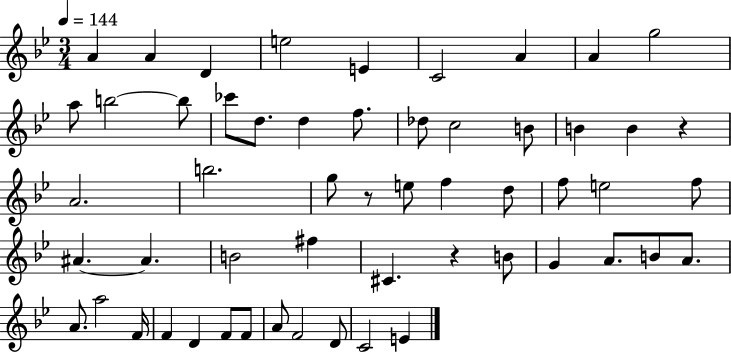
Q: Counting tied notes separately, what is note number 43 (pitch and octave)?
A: F4